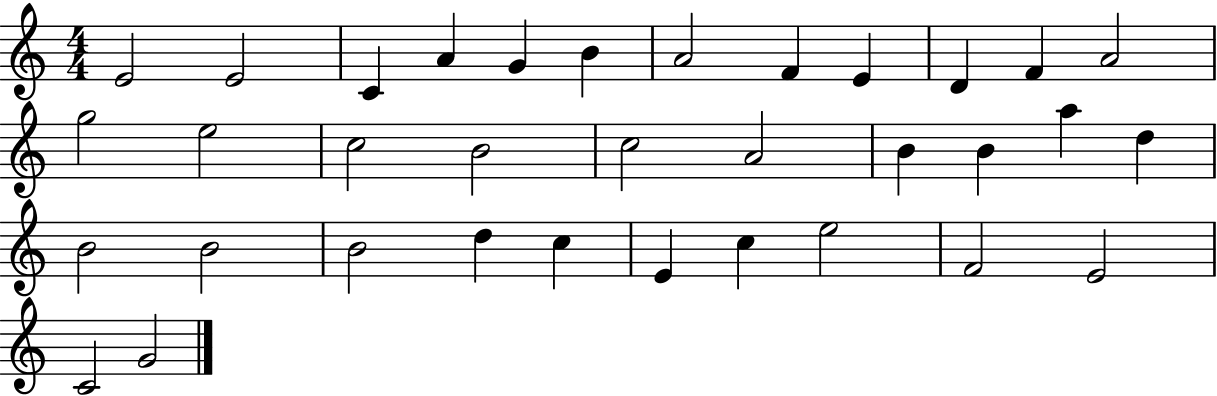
X:1
T:
M:4/4
L:1/8
K:C
E4 E4 | C2 A2 G2 B2 | A4 F2 E2 | D2 F2 A4 |
g4 e4 | c4 B4 | c4 A4 | B2 B2 a2 d2 |
B4 B4 | B4 d2 c2 | E2 c2 e4 | F4 E4 |
C4 G4 |]